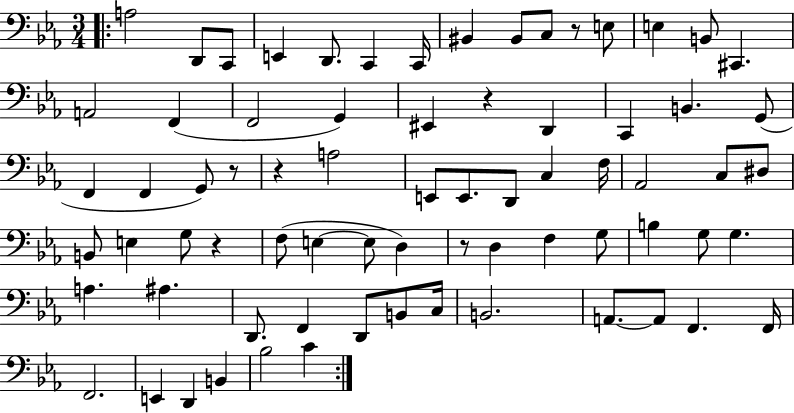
A3/h D2/e C2/e E2/q D2/e. C2/q C2/s B#2/q B#2/e C3/e R/e E3/e E3/q B2/e C#2/q. A2/h F2/q F2/h G2/q E#2/q R/q D2/q C2/q B2/q. G2/e F2/q F2/q G2/e R/e R/q A3/h E2/e E2/e. D2/e C3/q F3/s Ab2/h C3/e D#3/e B2/e E3/q G3/e R/q F3/e E3/q E3/e D3/q R/e D3/q F3/q G3/e B3/q G3/e G3/q. A3/q. A#3/q. D2/e. F2/q D2/e B2/e C3/s B2/h. A2/e. A2/e F2/q. F2/s F2/h. E2/q D2/q B2/q Bb3/h C4/q